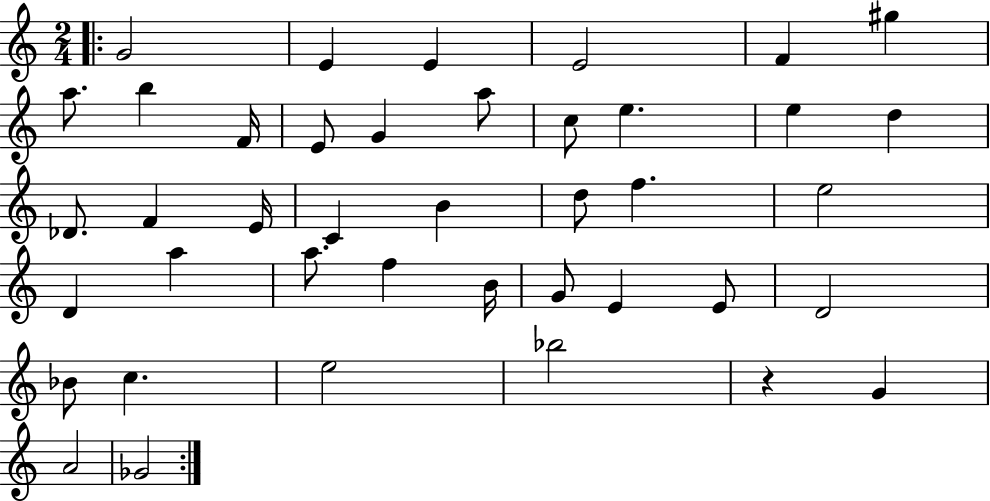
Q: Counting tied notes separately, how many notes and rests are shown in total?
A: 41